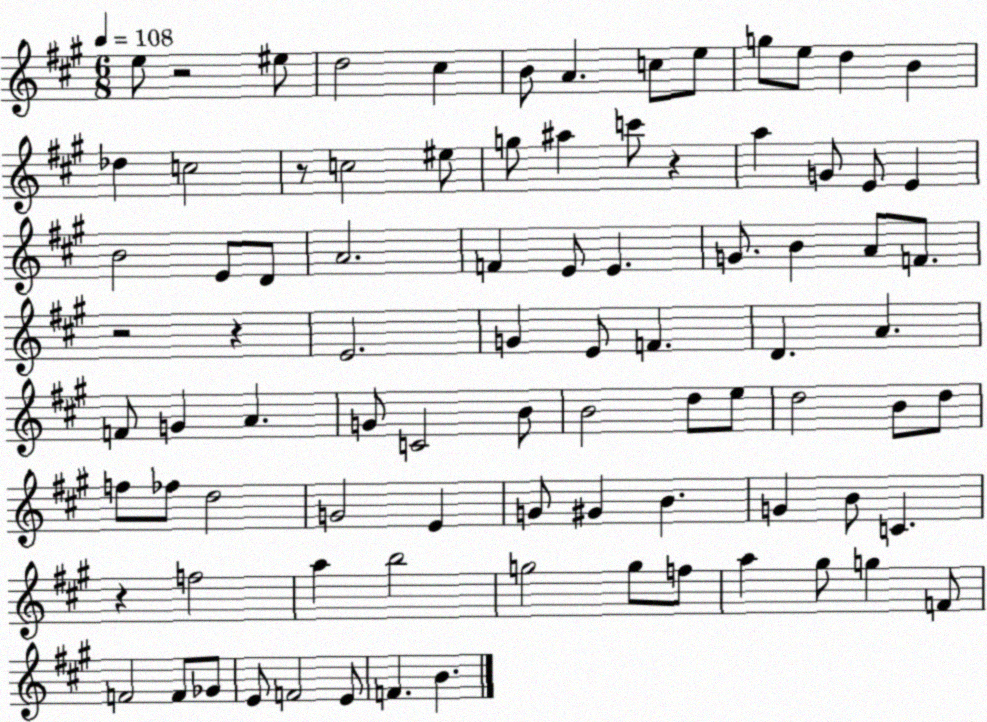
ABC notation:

X:1
T:
M:6/8
L:1/8
Q:1/4=108
K:A
e z4 ^e | d4 c2 | B A3 =c e | =g e d2 B2 |
_d2 =c4 | z =c4 ^e | =g ^a2 =c' z2 | a2 =G E E2 |
B4 E D | A6 | =F2 E E3 | =G3/2 B2 A =F3/2 |
z4 z2 | E6 | =G2 E =F3 | D3 A3 |
=F =G2 A3 | =G =C4 B | B4 d e | d4 B d |
=f _f d4 | =G4 E2 | =G ^G2 B3 | =G2 B =C3 |
z2 =f4 | a2 b4 | =g4 =g =f | a2 g =g2 =F |
=F4 =F _G | E =F4 E | =F3 B3 |]